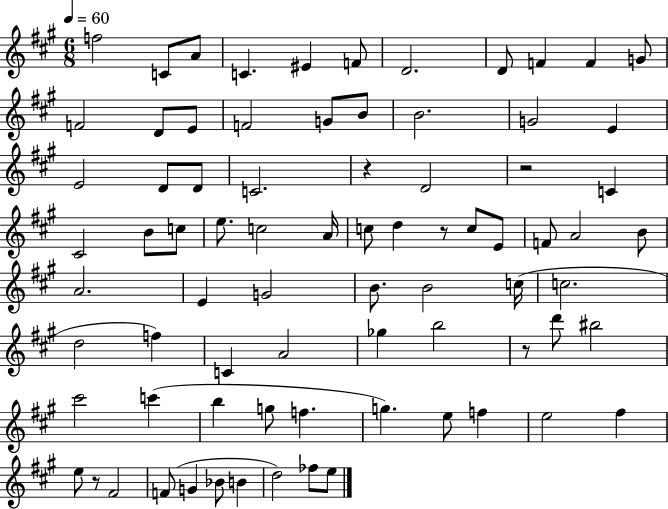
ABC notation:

X:1
T:
M:6/8
L:1/8
Q:1/4=60
K:A
=f4 =C A | =C3 ^E2 =F | D6 | D =F2 =F2 =G |
=F4 D E | =F4 =G B | B6 | =G4 E2 |
E4 D D | =C6 | z2 D4 | z4 =C2 |
C4 B =c | e3/2 =c4 A/2 | =c d2 z =c E | =F A4 B |
A6 | E2 =G4 | B3/2 B4 (=c/2 | =c6 |
d4 =f2) | =C2 A4 | _g2 b4 | z d' ^b4 |
c'4 (=c'2 | b2 =g =f3 | =g3) e =f2 | e4 f2 |
e z F4 | (=F =G2 _B =B2 | d4) _f e |]